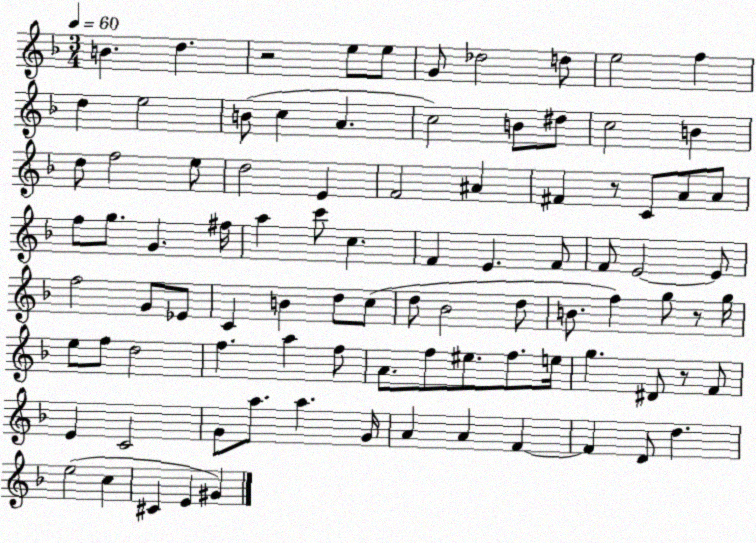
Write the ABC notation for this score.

X:1
T:
M:3/4
L:1/8
Q:1/4=60
K:F
=B3 d3 | z4 e e | G _d4 =d | e4 f2 |
d2 e4 | (=B c2 A3 | c4) =B ^d | c4 =B2 |
d f4 e | d4 E2 | F4 ^A2 | ^F2 z C A A |
f g3/2 G3 ^f/2 | a2 c' c3 | F2 E3 F | F E4- E |
f4 G _E | C2 =B2 d (c | d B4 d | =B3/2 f2) g z g/2 |
e f d4 | f3 a2 f | A3/2 f ^e3/2 f3/2 =e/2 | g3 ^D z F |
E2 C4 | G a3/2 a3 G/2 | A2 A2 F2- | F2 D d3 |
(e4 c2 | ^C2 E2 ^G2) |]